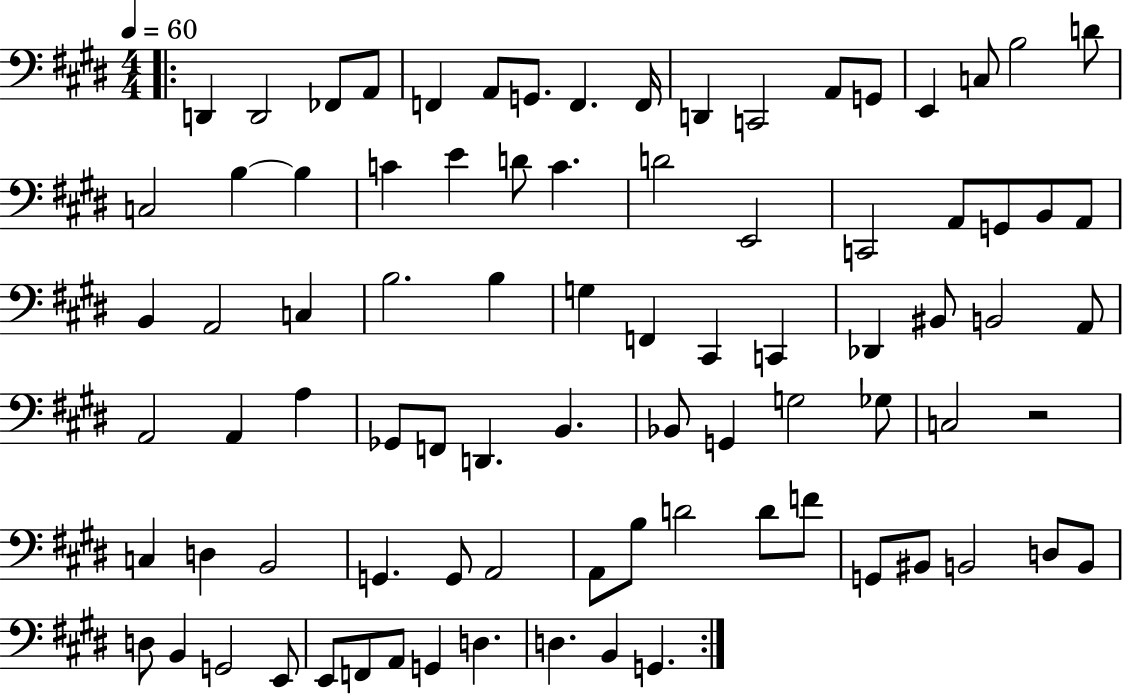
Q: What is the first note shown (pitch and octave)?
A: D2